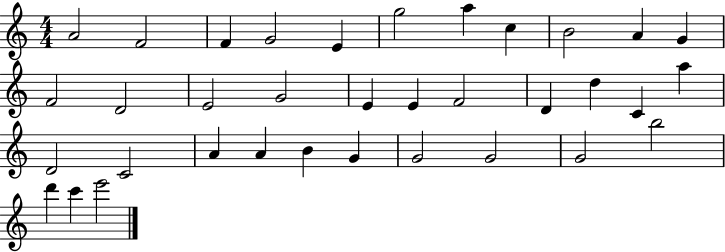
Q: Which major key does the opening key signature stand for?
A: C major